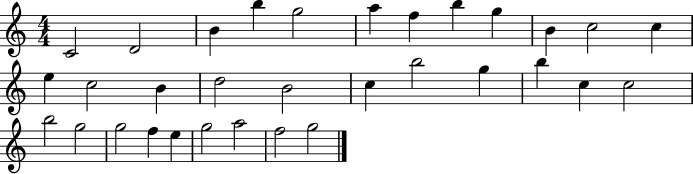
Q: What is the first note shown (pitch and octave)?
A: C4